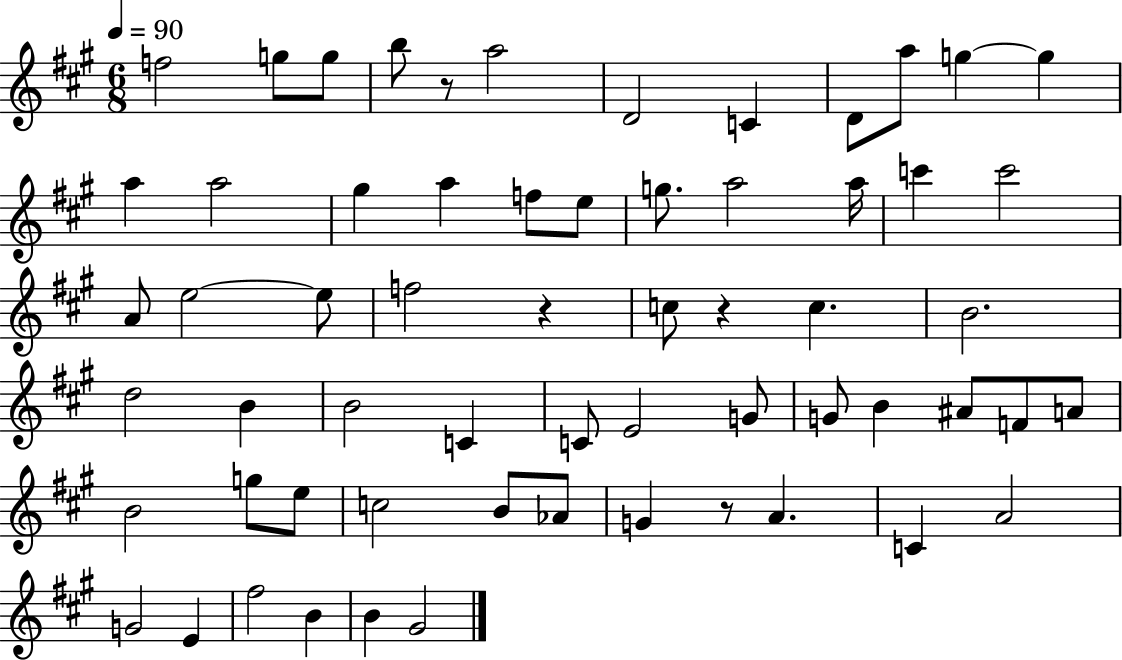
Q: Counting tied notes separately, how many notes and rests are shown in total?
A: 61